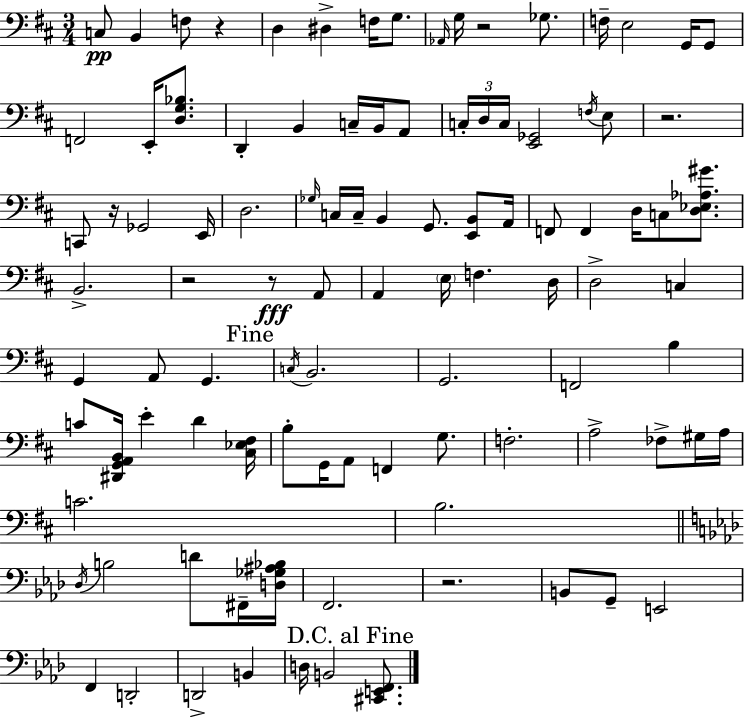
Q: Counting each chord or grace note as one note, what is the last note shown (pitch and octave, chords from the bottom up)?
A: [C#2,E2,F2]